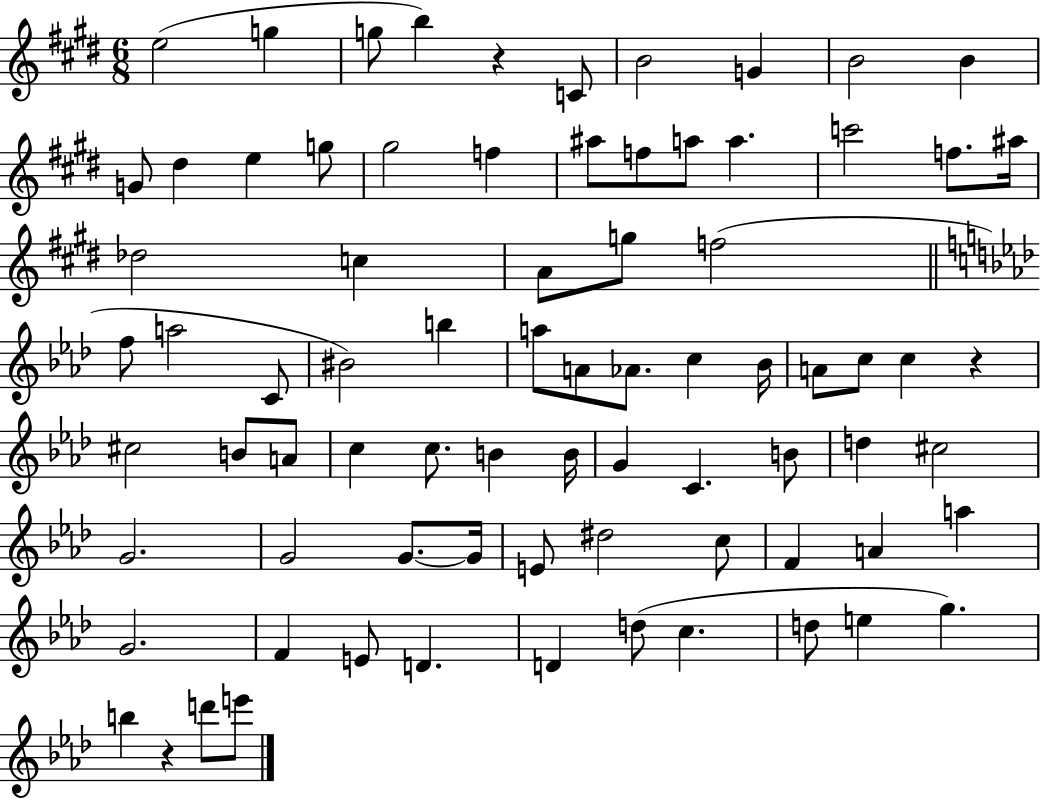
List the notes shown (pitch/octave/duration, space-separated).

E5/h G5/q G5/e B5/q R/q C4/e B4/h G4/q B4/h B4/q G4/e D#5/q E5/q G5/e G#5/h F5/q A#5/e F5/e A5/e A5/q. C6/h F5/e. A#5/s Db5/h C5/q A4/e G5/e F5/h F5/e A5/h C4/e B#4/h B5/q A5/e A4/e Ab4/e. C5/q Bb4/s A4/e C5/e C5/q R/q C#5/h B4/e A4/e C5/q C5/e. B4/q B4/s G4/q C4/q. B4/e D5/q C#5/h G4/h. G4/h G4/e. G4/s E4/e D#5/h C5/e F4/q A4/q A5/q G4/h. F4/q E4/e D4/q. D4/q D5/e C5/q. D5/e E5/q G5/q. B5/q R/q D6/e E6/e